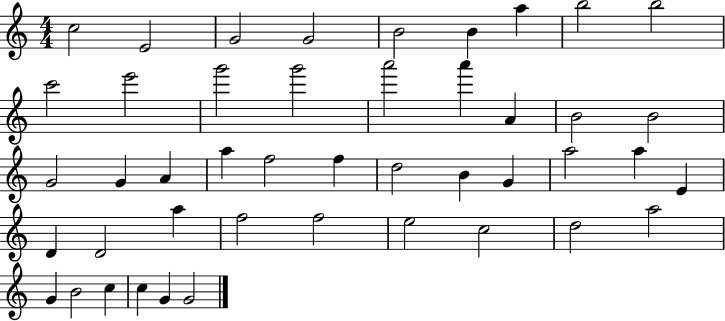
C5/h E4/h G4/h G4/h B4/h B4/q A5/q B5/h B5/h C6/h E6/h G6/h G6/h A6/h A6/q A4/q B4/h B4/h G4/h G4/q A4/q A5/q F5/h F5/q D5/h B4/q G4/q A5/h A5/q E4/q D4/q D4/h A5/q F5/h F5/h E5/h C5/h D5/h A5/h G4/q B4/h C5/q C5/q G4/q G4/h